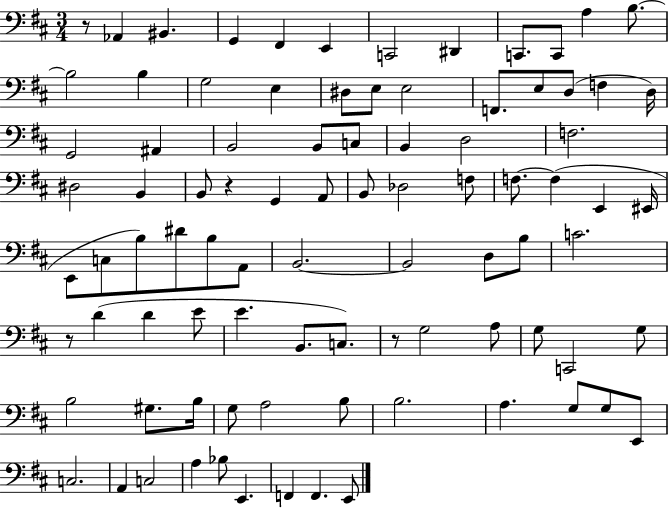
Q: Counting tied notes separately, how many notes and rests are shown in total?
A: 89